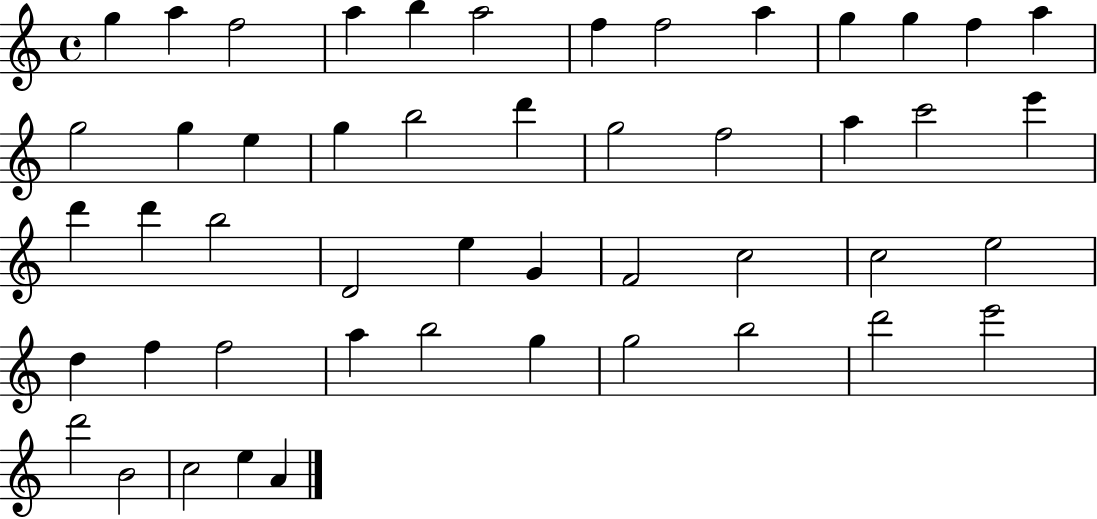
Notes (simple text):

G5/q A5/q F5/h A5/q B5/q A5/h F5/q F5/h A5/q G5/q G5/q F5/q A5/q G5/h G5/q E5/q G5/q B5/h D6/q G5/h F5/h A5/q C6/h E6/q D6/q D6/q B5/h D4/h E5/q G4/q F4/h C5/h C5/h E5/h D5/q F5/q F5/h A5/q B5/h G5/q G5/h B5/h D6/h E6/h D6/h B4/h C5/h E5/q A4/q